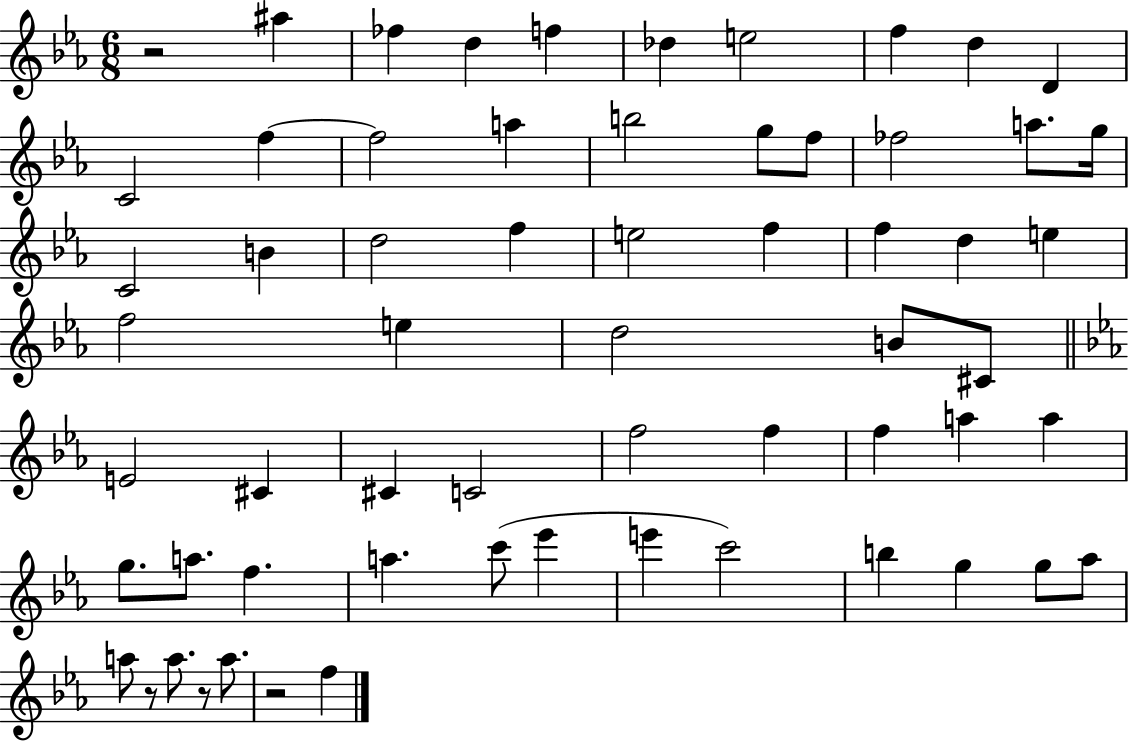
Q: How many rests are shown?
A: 4